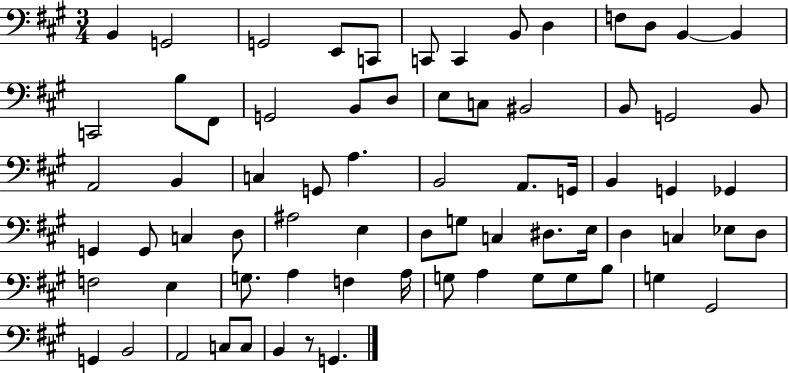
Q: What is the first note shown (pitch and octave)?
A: B2